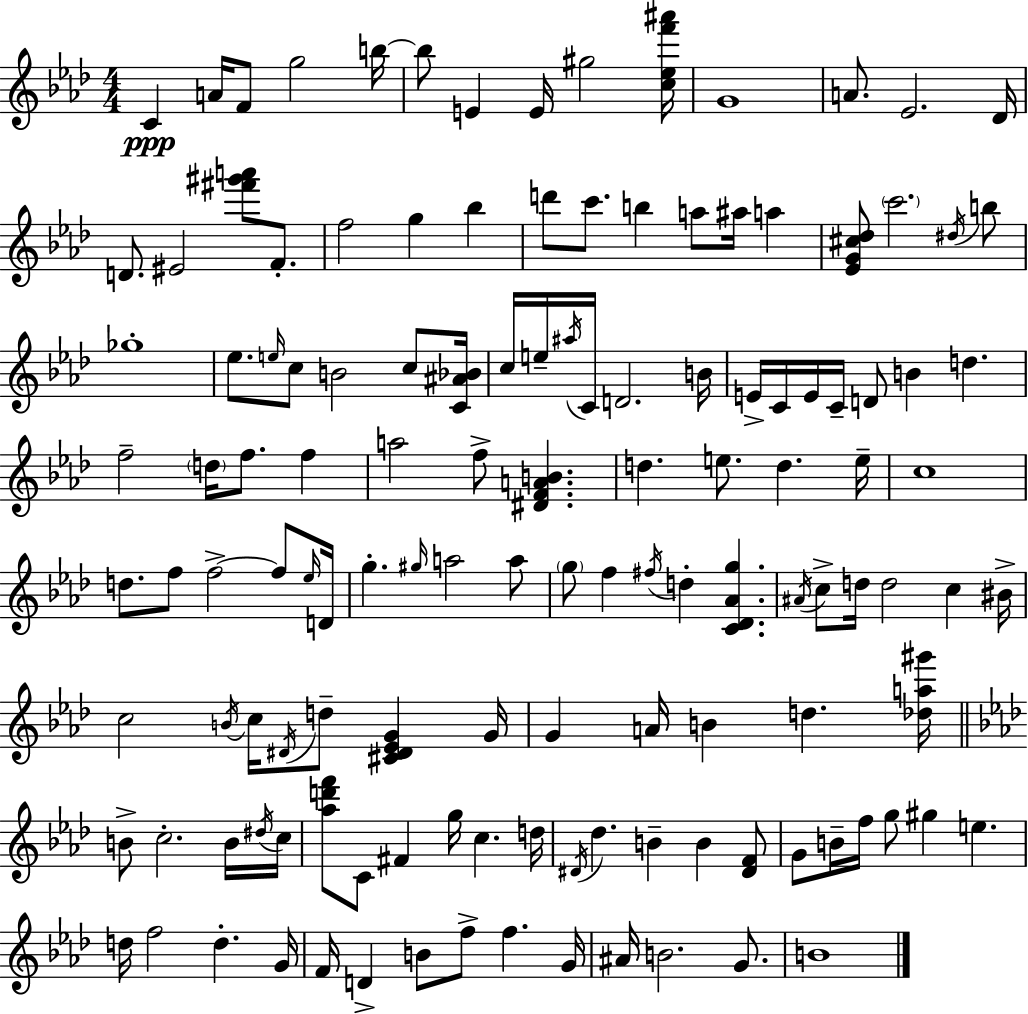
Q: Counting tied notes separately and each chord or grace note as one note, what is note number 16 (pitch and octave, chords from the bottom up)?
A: E#4